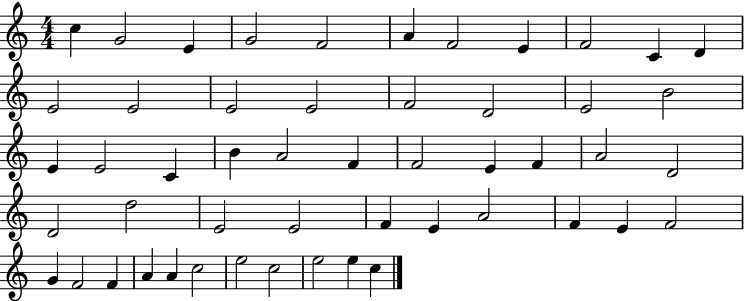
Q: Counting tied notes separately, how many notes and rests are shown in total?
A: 51